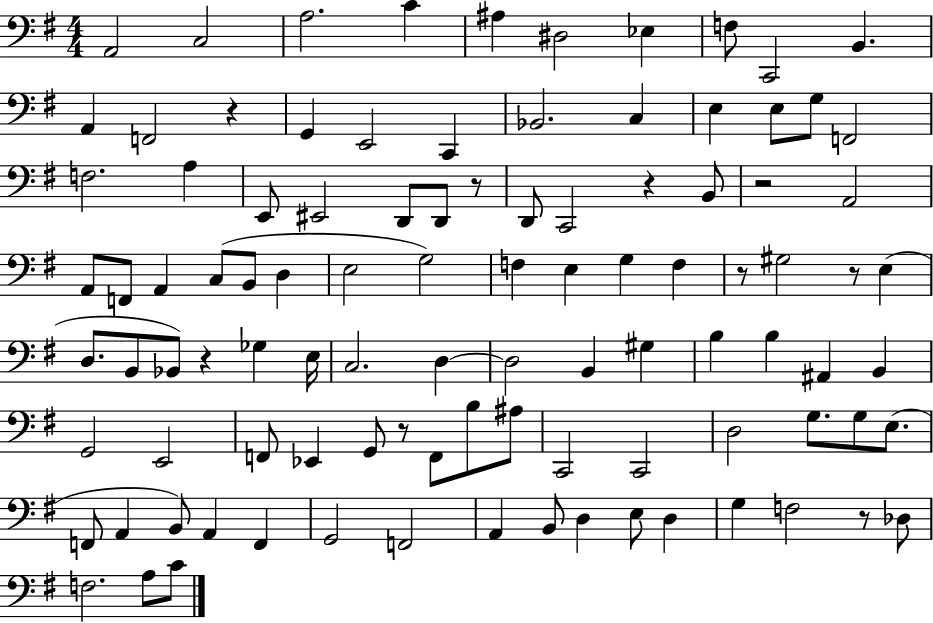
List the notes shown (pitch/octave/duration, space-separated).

A2/h C3/h A3/h. C4/q A#3/q D#3/h Eb3/q F3/e C2/h B2/q. A2/q F2/h R/q G2/q E2/h C2/q Bb2/h. C3/q E3/q E3/e G3/e F2/h F3/h. A3/q E2/e E#2/h D2/e D2/e R/e D2/e C2/h R/q B2/e R/h A2/h A2/e F2/e A2/q C3/e B2/e D3/q E3/h G3/h F3/q E3/q G3/q F3/q R/e G#3/h R/e E3/q D3/e. B2/e Bb2/e R/q Gb3/q E3/s C3/h. D3/q D3/h B2/q G#3/q B3/q B3/q A#2/q B2/q G2/h E2/h F2/e Eb2/q G2/e R/e F2/e B3/e A#3/e C2/h C2/h D3/h G3/e. G3/e E3/e. F2/e A2/q B2/e A2/q F2/q G2/h F2/h A2/q B2/e D3/q E3/e D3/q G3/q F3/h R/e Db3/e F3/h. A3/e C4/e